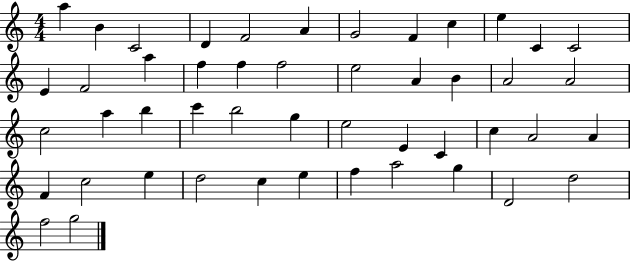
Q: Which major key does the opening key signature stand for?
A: C major